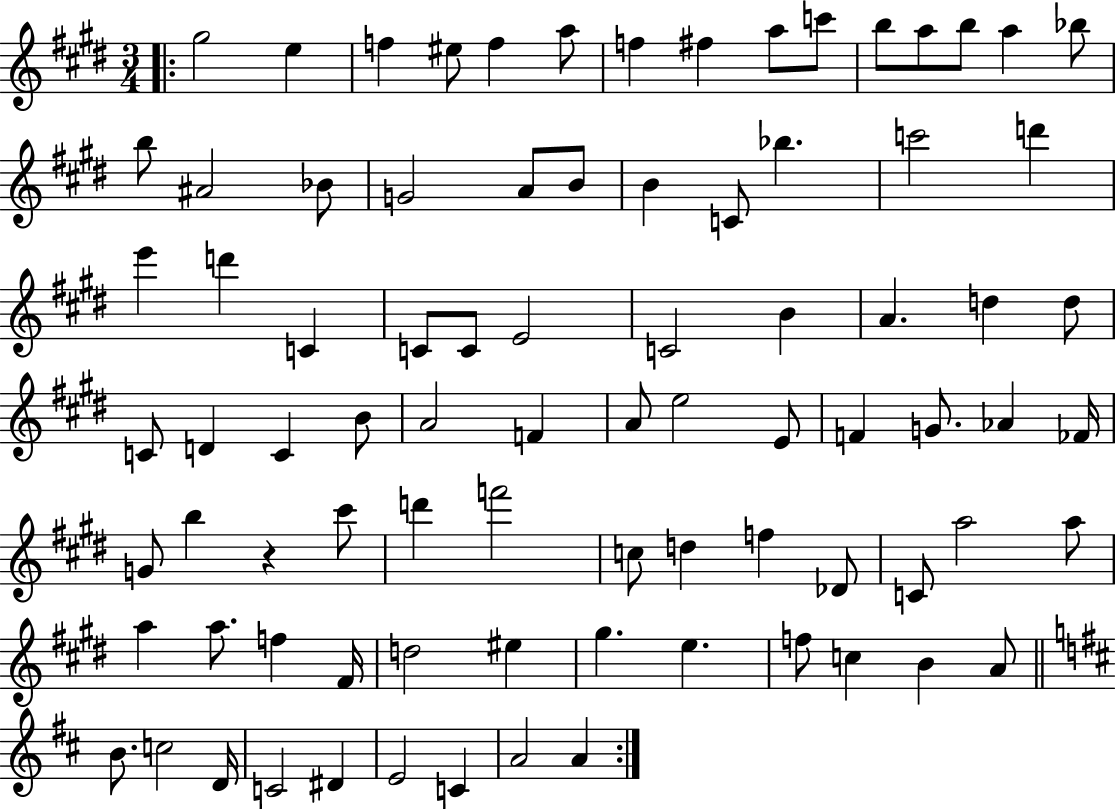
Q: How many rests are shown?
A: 1